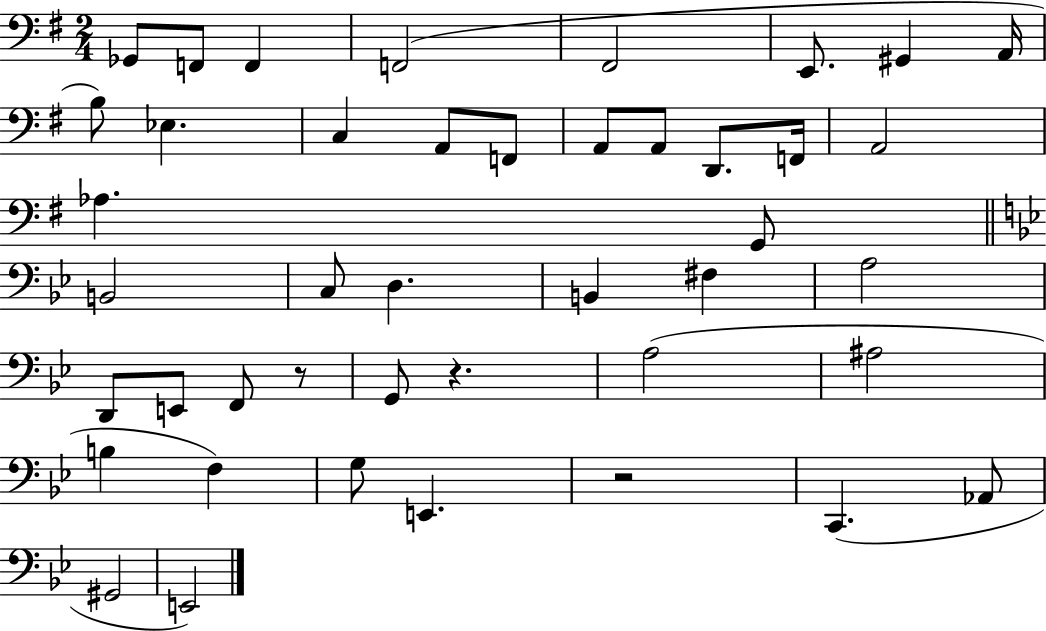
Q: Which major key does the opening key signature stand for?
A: G major